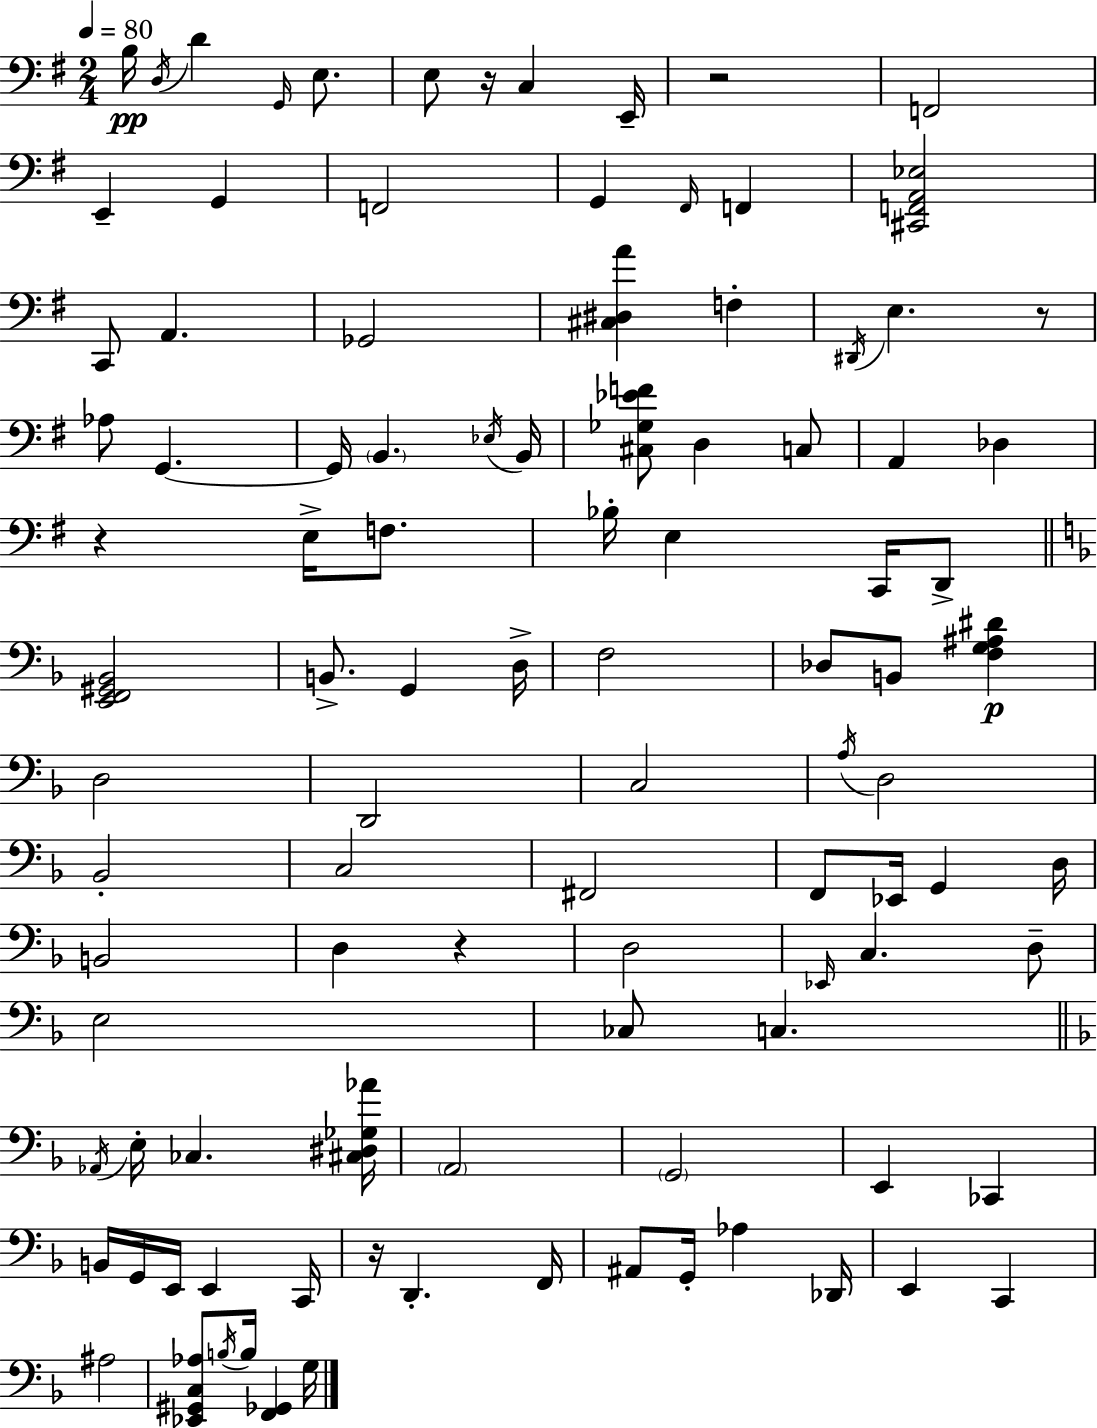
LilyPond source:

{
  \clef bass
  \numericTimeSignature
  \time 2/4
  \key g \major
  \tempo 4 = 80
  b16\pp \acciaccatura { d16 } d'4 \grace { g,16 } e8. | e8 r16 c4 e,16-- | r2 | f,2 | \break e,4-- g,4 | f,2 | g,4 \grace { fis,16 } f,4 | <cis, f, a, ees>2 | \break c,8 a,4. | ges,2 | <cis dis a'>4 f4-. | \acciaccatura { dis,16 } e4. r8 | \break aes8 g,4.~ | g,16 \parenthesize b,4. \acciaccatura { ees16 } b,16 | <cis ges ees' f'>8 d4 c8 | a,4 des4 | \break r4 e16-> f8. | bes16-. e4 c,16 d,8-> | \bar "||" \break \key f \major <e, f, gis, bes,>2 | b,8.-> g,4 d16-> | f2 | des8 b,8 <f g ais dis'>4\p | \break d2 | d,2 | c2 | \acciaccatura { a16 } d2 | \break bes,2-. | c2 | fis,2 | f,8 ees,16 g,4 d16 | \break b,2 | d4 r4 | d2 | \grace { ees,16 } c4. d8-- | \break e2 | ces8 c4. | \bar "||" \break \key d \minor \acciaccatura { aes,16 } e16-. ces4. <cis dis ges aes'>16 | \parenthesize a,2 | \parenthesize g,2 | e,4 ces,4 | \break b,16 g,16 e,16 e,4 c,16 | r16 d,4.-. f,16 | ais,8 g,16-. aes4 des,16 | e,4 c,4 | \break ais2 | <ees, gis, c aes>8 \acciaccatura { b16 } b16 <f, ges,>4 g16 | \bar "|."
}